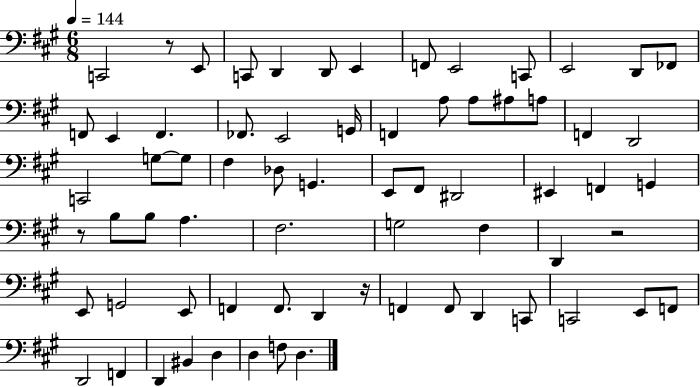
{
  \clef bass
  \numericTimeSignature
  \time 6/8
  \key a \major
  \tempo 4 = 144
  c,2 r8 e,8 | c,8 d,4 d,8 e,4 | f,8 e,2 c,8 | e,2 d,8 fes,8 | \break f,8 e,4 f,4. | fes,8. e,2 g,16 | f,4 a8 a8 ais8 a8 | f,4 d,2 | \break c,2 g8~ g8 | fis4 des8 g,4. | e,8 fis,8 dis,2 | eis,4 f,4 g,4 | \break r8 b8 b8 a4. | fis2. | g2 fis4 | d,4 r2 | \break e,8 g,2 e,8 | f,4 f,8. d,4 r16 | f,4 f,8 d,4 c,8 | c,2 e,8 f,8 | \break d,2 f,4 | d,4 bis,4 d4 | d4 f8 d4. | \bar "|."
}